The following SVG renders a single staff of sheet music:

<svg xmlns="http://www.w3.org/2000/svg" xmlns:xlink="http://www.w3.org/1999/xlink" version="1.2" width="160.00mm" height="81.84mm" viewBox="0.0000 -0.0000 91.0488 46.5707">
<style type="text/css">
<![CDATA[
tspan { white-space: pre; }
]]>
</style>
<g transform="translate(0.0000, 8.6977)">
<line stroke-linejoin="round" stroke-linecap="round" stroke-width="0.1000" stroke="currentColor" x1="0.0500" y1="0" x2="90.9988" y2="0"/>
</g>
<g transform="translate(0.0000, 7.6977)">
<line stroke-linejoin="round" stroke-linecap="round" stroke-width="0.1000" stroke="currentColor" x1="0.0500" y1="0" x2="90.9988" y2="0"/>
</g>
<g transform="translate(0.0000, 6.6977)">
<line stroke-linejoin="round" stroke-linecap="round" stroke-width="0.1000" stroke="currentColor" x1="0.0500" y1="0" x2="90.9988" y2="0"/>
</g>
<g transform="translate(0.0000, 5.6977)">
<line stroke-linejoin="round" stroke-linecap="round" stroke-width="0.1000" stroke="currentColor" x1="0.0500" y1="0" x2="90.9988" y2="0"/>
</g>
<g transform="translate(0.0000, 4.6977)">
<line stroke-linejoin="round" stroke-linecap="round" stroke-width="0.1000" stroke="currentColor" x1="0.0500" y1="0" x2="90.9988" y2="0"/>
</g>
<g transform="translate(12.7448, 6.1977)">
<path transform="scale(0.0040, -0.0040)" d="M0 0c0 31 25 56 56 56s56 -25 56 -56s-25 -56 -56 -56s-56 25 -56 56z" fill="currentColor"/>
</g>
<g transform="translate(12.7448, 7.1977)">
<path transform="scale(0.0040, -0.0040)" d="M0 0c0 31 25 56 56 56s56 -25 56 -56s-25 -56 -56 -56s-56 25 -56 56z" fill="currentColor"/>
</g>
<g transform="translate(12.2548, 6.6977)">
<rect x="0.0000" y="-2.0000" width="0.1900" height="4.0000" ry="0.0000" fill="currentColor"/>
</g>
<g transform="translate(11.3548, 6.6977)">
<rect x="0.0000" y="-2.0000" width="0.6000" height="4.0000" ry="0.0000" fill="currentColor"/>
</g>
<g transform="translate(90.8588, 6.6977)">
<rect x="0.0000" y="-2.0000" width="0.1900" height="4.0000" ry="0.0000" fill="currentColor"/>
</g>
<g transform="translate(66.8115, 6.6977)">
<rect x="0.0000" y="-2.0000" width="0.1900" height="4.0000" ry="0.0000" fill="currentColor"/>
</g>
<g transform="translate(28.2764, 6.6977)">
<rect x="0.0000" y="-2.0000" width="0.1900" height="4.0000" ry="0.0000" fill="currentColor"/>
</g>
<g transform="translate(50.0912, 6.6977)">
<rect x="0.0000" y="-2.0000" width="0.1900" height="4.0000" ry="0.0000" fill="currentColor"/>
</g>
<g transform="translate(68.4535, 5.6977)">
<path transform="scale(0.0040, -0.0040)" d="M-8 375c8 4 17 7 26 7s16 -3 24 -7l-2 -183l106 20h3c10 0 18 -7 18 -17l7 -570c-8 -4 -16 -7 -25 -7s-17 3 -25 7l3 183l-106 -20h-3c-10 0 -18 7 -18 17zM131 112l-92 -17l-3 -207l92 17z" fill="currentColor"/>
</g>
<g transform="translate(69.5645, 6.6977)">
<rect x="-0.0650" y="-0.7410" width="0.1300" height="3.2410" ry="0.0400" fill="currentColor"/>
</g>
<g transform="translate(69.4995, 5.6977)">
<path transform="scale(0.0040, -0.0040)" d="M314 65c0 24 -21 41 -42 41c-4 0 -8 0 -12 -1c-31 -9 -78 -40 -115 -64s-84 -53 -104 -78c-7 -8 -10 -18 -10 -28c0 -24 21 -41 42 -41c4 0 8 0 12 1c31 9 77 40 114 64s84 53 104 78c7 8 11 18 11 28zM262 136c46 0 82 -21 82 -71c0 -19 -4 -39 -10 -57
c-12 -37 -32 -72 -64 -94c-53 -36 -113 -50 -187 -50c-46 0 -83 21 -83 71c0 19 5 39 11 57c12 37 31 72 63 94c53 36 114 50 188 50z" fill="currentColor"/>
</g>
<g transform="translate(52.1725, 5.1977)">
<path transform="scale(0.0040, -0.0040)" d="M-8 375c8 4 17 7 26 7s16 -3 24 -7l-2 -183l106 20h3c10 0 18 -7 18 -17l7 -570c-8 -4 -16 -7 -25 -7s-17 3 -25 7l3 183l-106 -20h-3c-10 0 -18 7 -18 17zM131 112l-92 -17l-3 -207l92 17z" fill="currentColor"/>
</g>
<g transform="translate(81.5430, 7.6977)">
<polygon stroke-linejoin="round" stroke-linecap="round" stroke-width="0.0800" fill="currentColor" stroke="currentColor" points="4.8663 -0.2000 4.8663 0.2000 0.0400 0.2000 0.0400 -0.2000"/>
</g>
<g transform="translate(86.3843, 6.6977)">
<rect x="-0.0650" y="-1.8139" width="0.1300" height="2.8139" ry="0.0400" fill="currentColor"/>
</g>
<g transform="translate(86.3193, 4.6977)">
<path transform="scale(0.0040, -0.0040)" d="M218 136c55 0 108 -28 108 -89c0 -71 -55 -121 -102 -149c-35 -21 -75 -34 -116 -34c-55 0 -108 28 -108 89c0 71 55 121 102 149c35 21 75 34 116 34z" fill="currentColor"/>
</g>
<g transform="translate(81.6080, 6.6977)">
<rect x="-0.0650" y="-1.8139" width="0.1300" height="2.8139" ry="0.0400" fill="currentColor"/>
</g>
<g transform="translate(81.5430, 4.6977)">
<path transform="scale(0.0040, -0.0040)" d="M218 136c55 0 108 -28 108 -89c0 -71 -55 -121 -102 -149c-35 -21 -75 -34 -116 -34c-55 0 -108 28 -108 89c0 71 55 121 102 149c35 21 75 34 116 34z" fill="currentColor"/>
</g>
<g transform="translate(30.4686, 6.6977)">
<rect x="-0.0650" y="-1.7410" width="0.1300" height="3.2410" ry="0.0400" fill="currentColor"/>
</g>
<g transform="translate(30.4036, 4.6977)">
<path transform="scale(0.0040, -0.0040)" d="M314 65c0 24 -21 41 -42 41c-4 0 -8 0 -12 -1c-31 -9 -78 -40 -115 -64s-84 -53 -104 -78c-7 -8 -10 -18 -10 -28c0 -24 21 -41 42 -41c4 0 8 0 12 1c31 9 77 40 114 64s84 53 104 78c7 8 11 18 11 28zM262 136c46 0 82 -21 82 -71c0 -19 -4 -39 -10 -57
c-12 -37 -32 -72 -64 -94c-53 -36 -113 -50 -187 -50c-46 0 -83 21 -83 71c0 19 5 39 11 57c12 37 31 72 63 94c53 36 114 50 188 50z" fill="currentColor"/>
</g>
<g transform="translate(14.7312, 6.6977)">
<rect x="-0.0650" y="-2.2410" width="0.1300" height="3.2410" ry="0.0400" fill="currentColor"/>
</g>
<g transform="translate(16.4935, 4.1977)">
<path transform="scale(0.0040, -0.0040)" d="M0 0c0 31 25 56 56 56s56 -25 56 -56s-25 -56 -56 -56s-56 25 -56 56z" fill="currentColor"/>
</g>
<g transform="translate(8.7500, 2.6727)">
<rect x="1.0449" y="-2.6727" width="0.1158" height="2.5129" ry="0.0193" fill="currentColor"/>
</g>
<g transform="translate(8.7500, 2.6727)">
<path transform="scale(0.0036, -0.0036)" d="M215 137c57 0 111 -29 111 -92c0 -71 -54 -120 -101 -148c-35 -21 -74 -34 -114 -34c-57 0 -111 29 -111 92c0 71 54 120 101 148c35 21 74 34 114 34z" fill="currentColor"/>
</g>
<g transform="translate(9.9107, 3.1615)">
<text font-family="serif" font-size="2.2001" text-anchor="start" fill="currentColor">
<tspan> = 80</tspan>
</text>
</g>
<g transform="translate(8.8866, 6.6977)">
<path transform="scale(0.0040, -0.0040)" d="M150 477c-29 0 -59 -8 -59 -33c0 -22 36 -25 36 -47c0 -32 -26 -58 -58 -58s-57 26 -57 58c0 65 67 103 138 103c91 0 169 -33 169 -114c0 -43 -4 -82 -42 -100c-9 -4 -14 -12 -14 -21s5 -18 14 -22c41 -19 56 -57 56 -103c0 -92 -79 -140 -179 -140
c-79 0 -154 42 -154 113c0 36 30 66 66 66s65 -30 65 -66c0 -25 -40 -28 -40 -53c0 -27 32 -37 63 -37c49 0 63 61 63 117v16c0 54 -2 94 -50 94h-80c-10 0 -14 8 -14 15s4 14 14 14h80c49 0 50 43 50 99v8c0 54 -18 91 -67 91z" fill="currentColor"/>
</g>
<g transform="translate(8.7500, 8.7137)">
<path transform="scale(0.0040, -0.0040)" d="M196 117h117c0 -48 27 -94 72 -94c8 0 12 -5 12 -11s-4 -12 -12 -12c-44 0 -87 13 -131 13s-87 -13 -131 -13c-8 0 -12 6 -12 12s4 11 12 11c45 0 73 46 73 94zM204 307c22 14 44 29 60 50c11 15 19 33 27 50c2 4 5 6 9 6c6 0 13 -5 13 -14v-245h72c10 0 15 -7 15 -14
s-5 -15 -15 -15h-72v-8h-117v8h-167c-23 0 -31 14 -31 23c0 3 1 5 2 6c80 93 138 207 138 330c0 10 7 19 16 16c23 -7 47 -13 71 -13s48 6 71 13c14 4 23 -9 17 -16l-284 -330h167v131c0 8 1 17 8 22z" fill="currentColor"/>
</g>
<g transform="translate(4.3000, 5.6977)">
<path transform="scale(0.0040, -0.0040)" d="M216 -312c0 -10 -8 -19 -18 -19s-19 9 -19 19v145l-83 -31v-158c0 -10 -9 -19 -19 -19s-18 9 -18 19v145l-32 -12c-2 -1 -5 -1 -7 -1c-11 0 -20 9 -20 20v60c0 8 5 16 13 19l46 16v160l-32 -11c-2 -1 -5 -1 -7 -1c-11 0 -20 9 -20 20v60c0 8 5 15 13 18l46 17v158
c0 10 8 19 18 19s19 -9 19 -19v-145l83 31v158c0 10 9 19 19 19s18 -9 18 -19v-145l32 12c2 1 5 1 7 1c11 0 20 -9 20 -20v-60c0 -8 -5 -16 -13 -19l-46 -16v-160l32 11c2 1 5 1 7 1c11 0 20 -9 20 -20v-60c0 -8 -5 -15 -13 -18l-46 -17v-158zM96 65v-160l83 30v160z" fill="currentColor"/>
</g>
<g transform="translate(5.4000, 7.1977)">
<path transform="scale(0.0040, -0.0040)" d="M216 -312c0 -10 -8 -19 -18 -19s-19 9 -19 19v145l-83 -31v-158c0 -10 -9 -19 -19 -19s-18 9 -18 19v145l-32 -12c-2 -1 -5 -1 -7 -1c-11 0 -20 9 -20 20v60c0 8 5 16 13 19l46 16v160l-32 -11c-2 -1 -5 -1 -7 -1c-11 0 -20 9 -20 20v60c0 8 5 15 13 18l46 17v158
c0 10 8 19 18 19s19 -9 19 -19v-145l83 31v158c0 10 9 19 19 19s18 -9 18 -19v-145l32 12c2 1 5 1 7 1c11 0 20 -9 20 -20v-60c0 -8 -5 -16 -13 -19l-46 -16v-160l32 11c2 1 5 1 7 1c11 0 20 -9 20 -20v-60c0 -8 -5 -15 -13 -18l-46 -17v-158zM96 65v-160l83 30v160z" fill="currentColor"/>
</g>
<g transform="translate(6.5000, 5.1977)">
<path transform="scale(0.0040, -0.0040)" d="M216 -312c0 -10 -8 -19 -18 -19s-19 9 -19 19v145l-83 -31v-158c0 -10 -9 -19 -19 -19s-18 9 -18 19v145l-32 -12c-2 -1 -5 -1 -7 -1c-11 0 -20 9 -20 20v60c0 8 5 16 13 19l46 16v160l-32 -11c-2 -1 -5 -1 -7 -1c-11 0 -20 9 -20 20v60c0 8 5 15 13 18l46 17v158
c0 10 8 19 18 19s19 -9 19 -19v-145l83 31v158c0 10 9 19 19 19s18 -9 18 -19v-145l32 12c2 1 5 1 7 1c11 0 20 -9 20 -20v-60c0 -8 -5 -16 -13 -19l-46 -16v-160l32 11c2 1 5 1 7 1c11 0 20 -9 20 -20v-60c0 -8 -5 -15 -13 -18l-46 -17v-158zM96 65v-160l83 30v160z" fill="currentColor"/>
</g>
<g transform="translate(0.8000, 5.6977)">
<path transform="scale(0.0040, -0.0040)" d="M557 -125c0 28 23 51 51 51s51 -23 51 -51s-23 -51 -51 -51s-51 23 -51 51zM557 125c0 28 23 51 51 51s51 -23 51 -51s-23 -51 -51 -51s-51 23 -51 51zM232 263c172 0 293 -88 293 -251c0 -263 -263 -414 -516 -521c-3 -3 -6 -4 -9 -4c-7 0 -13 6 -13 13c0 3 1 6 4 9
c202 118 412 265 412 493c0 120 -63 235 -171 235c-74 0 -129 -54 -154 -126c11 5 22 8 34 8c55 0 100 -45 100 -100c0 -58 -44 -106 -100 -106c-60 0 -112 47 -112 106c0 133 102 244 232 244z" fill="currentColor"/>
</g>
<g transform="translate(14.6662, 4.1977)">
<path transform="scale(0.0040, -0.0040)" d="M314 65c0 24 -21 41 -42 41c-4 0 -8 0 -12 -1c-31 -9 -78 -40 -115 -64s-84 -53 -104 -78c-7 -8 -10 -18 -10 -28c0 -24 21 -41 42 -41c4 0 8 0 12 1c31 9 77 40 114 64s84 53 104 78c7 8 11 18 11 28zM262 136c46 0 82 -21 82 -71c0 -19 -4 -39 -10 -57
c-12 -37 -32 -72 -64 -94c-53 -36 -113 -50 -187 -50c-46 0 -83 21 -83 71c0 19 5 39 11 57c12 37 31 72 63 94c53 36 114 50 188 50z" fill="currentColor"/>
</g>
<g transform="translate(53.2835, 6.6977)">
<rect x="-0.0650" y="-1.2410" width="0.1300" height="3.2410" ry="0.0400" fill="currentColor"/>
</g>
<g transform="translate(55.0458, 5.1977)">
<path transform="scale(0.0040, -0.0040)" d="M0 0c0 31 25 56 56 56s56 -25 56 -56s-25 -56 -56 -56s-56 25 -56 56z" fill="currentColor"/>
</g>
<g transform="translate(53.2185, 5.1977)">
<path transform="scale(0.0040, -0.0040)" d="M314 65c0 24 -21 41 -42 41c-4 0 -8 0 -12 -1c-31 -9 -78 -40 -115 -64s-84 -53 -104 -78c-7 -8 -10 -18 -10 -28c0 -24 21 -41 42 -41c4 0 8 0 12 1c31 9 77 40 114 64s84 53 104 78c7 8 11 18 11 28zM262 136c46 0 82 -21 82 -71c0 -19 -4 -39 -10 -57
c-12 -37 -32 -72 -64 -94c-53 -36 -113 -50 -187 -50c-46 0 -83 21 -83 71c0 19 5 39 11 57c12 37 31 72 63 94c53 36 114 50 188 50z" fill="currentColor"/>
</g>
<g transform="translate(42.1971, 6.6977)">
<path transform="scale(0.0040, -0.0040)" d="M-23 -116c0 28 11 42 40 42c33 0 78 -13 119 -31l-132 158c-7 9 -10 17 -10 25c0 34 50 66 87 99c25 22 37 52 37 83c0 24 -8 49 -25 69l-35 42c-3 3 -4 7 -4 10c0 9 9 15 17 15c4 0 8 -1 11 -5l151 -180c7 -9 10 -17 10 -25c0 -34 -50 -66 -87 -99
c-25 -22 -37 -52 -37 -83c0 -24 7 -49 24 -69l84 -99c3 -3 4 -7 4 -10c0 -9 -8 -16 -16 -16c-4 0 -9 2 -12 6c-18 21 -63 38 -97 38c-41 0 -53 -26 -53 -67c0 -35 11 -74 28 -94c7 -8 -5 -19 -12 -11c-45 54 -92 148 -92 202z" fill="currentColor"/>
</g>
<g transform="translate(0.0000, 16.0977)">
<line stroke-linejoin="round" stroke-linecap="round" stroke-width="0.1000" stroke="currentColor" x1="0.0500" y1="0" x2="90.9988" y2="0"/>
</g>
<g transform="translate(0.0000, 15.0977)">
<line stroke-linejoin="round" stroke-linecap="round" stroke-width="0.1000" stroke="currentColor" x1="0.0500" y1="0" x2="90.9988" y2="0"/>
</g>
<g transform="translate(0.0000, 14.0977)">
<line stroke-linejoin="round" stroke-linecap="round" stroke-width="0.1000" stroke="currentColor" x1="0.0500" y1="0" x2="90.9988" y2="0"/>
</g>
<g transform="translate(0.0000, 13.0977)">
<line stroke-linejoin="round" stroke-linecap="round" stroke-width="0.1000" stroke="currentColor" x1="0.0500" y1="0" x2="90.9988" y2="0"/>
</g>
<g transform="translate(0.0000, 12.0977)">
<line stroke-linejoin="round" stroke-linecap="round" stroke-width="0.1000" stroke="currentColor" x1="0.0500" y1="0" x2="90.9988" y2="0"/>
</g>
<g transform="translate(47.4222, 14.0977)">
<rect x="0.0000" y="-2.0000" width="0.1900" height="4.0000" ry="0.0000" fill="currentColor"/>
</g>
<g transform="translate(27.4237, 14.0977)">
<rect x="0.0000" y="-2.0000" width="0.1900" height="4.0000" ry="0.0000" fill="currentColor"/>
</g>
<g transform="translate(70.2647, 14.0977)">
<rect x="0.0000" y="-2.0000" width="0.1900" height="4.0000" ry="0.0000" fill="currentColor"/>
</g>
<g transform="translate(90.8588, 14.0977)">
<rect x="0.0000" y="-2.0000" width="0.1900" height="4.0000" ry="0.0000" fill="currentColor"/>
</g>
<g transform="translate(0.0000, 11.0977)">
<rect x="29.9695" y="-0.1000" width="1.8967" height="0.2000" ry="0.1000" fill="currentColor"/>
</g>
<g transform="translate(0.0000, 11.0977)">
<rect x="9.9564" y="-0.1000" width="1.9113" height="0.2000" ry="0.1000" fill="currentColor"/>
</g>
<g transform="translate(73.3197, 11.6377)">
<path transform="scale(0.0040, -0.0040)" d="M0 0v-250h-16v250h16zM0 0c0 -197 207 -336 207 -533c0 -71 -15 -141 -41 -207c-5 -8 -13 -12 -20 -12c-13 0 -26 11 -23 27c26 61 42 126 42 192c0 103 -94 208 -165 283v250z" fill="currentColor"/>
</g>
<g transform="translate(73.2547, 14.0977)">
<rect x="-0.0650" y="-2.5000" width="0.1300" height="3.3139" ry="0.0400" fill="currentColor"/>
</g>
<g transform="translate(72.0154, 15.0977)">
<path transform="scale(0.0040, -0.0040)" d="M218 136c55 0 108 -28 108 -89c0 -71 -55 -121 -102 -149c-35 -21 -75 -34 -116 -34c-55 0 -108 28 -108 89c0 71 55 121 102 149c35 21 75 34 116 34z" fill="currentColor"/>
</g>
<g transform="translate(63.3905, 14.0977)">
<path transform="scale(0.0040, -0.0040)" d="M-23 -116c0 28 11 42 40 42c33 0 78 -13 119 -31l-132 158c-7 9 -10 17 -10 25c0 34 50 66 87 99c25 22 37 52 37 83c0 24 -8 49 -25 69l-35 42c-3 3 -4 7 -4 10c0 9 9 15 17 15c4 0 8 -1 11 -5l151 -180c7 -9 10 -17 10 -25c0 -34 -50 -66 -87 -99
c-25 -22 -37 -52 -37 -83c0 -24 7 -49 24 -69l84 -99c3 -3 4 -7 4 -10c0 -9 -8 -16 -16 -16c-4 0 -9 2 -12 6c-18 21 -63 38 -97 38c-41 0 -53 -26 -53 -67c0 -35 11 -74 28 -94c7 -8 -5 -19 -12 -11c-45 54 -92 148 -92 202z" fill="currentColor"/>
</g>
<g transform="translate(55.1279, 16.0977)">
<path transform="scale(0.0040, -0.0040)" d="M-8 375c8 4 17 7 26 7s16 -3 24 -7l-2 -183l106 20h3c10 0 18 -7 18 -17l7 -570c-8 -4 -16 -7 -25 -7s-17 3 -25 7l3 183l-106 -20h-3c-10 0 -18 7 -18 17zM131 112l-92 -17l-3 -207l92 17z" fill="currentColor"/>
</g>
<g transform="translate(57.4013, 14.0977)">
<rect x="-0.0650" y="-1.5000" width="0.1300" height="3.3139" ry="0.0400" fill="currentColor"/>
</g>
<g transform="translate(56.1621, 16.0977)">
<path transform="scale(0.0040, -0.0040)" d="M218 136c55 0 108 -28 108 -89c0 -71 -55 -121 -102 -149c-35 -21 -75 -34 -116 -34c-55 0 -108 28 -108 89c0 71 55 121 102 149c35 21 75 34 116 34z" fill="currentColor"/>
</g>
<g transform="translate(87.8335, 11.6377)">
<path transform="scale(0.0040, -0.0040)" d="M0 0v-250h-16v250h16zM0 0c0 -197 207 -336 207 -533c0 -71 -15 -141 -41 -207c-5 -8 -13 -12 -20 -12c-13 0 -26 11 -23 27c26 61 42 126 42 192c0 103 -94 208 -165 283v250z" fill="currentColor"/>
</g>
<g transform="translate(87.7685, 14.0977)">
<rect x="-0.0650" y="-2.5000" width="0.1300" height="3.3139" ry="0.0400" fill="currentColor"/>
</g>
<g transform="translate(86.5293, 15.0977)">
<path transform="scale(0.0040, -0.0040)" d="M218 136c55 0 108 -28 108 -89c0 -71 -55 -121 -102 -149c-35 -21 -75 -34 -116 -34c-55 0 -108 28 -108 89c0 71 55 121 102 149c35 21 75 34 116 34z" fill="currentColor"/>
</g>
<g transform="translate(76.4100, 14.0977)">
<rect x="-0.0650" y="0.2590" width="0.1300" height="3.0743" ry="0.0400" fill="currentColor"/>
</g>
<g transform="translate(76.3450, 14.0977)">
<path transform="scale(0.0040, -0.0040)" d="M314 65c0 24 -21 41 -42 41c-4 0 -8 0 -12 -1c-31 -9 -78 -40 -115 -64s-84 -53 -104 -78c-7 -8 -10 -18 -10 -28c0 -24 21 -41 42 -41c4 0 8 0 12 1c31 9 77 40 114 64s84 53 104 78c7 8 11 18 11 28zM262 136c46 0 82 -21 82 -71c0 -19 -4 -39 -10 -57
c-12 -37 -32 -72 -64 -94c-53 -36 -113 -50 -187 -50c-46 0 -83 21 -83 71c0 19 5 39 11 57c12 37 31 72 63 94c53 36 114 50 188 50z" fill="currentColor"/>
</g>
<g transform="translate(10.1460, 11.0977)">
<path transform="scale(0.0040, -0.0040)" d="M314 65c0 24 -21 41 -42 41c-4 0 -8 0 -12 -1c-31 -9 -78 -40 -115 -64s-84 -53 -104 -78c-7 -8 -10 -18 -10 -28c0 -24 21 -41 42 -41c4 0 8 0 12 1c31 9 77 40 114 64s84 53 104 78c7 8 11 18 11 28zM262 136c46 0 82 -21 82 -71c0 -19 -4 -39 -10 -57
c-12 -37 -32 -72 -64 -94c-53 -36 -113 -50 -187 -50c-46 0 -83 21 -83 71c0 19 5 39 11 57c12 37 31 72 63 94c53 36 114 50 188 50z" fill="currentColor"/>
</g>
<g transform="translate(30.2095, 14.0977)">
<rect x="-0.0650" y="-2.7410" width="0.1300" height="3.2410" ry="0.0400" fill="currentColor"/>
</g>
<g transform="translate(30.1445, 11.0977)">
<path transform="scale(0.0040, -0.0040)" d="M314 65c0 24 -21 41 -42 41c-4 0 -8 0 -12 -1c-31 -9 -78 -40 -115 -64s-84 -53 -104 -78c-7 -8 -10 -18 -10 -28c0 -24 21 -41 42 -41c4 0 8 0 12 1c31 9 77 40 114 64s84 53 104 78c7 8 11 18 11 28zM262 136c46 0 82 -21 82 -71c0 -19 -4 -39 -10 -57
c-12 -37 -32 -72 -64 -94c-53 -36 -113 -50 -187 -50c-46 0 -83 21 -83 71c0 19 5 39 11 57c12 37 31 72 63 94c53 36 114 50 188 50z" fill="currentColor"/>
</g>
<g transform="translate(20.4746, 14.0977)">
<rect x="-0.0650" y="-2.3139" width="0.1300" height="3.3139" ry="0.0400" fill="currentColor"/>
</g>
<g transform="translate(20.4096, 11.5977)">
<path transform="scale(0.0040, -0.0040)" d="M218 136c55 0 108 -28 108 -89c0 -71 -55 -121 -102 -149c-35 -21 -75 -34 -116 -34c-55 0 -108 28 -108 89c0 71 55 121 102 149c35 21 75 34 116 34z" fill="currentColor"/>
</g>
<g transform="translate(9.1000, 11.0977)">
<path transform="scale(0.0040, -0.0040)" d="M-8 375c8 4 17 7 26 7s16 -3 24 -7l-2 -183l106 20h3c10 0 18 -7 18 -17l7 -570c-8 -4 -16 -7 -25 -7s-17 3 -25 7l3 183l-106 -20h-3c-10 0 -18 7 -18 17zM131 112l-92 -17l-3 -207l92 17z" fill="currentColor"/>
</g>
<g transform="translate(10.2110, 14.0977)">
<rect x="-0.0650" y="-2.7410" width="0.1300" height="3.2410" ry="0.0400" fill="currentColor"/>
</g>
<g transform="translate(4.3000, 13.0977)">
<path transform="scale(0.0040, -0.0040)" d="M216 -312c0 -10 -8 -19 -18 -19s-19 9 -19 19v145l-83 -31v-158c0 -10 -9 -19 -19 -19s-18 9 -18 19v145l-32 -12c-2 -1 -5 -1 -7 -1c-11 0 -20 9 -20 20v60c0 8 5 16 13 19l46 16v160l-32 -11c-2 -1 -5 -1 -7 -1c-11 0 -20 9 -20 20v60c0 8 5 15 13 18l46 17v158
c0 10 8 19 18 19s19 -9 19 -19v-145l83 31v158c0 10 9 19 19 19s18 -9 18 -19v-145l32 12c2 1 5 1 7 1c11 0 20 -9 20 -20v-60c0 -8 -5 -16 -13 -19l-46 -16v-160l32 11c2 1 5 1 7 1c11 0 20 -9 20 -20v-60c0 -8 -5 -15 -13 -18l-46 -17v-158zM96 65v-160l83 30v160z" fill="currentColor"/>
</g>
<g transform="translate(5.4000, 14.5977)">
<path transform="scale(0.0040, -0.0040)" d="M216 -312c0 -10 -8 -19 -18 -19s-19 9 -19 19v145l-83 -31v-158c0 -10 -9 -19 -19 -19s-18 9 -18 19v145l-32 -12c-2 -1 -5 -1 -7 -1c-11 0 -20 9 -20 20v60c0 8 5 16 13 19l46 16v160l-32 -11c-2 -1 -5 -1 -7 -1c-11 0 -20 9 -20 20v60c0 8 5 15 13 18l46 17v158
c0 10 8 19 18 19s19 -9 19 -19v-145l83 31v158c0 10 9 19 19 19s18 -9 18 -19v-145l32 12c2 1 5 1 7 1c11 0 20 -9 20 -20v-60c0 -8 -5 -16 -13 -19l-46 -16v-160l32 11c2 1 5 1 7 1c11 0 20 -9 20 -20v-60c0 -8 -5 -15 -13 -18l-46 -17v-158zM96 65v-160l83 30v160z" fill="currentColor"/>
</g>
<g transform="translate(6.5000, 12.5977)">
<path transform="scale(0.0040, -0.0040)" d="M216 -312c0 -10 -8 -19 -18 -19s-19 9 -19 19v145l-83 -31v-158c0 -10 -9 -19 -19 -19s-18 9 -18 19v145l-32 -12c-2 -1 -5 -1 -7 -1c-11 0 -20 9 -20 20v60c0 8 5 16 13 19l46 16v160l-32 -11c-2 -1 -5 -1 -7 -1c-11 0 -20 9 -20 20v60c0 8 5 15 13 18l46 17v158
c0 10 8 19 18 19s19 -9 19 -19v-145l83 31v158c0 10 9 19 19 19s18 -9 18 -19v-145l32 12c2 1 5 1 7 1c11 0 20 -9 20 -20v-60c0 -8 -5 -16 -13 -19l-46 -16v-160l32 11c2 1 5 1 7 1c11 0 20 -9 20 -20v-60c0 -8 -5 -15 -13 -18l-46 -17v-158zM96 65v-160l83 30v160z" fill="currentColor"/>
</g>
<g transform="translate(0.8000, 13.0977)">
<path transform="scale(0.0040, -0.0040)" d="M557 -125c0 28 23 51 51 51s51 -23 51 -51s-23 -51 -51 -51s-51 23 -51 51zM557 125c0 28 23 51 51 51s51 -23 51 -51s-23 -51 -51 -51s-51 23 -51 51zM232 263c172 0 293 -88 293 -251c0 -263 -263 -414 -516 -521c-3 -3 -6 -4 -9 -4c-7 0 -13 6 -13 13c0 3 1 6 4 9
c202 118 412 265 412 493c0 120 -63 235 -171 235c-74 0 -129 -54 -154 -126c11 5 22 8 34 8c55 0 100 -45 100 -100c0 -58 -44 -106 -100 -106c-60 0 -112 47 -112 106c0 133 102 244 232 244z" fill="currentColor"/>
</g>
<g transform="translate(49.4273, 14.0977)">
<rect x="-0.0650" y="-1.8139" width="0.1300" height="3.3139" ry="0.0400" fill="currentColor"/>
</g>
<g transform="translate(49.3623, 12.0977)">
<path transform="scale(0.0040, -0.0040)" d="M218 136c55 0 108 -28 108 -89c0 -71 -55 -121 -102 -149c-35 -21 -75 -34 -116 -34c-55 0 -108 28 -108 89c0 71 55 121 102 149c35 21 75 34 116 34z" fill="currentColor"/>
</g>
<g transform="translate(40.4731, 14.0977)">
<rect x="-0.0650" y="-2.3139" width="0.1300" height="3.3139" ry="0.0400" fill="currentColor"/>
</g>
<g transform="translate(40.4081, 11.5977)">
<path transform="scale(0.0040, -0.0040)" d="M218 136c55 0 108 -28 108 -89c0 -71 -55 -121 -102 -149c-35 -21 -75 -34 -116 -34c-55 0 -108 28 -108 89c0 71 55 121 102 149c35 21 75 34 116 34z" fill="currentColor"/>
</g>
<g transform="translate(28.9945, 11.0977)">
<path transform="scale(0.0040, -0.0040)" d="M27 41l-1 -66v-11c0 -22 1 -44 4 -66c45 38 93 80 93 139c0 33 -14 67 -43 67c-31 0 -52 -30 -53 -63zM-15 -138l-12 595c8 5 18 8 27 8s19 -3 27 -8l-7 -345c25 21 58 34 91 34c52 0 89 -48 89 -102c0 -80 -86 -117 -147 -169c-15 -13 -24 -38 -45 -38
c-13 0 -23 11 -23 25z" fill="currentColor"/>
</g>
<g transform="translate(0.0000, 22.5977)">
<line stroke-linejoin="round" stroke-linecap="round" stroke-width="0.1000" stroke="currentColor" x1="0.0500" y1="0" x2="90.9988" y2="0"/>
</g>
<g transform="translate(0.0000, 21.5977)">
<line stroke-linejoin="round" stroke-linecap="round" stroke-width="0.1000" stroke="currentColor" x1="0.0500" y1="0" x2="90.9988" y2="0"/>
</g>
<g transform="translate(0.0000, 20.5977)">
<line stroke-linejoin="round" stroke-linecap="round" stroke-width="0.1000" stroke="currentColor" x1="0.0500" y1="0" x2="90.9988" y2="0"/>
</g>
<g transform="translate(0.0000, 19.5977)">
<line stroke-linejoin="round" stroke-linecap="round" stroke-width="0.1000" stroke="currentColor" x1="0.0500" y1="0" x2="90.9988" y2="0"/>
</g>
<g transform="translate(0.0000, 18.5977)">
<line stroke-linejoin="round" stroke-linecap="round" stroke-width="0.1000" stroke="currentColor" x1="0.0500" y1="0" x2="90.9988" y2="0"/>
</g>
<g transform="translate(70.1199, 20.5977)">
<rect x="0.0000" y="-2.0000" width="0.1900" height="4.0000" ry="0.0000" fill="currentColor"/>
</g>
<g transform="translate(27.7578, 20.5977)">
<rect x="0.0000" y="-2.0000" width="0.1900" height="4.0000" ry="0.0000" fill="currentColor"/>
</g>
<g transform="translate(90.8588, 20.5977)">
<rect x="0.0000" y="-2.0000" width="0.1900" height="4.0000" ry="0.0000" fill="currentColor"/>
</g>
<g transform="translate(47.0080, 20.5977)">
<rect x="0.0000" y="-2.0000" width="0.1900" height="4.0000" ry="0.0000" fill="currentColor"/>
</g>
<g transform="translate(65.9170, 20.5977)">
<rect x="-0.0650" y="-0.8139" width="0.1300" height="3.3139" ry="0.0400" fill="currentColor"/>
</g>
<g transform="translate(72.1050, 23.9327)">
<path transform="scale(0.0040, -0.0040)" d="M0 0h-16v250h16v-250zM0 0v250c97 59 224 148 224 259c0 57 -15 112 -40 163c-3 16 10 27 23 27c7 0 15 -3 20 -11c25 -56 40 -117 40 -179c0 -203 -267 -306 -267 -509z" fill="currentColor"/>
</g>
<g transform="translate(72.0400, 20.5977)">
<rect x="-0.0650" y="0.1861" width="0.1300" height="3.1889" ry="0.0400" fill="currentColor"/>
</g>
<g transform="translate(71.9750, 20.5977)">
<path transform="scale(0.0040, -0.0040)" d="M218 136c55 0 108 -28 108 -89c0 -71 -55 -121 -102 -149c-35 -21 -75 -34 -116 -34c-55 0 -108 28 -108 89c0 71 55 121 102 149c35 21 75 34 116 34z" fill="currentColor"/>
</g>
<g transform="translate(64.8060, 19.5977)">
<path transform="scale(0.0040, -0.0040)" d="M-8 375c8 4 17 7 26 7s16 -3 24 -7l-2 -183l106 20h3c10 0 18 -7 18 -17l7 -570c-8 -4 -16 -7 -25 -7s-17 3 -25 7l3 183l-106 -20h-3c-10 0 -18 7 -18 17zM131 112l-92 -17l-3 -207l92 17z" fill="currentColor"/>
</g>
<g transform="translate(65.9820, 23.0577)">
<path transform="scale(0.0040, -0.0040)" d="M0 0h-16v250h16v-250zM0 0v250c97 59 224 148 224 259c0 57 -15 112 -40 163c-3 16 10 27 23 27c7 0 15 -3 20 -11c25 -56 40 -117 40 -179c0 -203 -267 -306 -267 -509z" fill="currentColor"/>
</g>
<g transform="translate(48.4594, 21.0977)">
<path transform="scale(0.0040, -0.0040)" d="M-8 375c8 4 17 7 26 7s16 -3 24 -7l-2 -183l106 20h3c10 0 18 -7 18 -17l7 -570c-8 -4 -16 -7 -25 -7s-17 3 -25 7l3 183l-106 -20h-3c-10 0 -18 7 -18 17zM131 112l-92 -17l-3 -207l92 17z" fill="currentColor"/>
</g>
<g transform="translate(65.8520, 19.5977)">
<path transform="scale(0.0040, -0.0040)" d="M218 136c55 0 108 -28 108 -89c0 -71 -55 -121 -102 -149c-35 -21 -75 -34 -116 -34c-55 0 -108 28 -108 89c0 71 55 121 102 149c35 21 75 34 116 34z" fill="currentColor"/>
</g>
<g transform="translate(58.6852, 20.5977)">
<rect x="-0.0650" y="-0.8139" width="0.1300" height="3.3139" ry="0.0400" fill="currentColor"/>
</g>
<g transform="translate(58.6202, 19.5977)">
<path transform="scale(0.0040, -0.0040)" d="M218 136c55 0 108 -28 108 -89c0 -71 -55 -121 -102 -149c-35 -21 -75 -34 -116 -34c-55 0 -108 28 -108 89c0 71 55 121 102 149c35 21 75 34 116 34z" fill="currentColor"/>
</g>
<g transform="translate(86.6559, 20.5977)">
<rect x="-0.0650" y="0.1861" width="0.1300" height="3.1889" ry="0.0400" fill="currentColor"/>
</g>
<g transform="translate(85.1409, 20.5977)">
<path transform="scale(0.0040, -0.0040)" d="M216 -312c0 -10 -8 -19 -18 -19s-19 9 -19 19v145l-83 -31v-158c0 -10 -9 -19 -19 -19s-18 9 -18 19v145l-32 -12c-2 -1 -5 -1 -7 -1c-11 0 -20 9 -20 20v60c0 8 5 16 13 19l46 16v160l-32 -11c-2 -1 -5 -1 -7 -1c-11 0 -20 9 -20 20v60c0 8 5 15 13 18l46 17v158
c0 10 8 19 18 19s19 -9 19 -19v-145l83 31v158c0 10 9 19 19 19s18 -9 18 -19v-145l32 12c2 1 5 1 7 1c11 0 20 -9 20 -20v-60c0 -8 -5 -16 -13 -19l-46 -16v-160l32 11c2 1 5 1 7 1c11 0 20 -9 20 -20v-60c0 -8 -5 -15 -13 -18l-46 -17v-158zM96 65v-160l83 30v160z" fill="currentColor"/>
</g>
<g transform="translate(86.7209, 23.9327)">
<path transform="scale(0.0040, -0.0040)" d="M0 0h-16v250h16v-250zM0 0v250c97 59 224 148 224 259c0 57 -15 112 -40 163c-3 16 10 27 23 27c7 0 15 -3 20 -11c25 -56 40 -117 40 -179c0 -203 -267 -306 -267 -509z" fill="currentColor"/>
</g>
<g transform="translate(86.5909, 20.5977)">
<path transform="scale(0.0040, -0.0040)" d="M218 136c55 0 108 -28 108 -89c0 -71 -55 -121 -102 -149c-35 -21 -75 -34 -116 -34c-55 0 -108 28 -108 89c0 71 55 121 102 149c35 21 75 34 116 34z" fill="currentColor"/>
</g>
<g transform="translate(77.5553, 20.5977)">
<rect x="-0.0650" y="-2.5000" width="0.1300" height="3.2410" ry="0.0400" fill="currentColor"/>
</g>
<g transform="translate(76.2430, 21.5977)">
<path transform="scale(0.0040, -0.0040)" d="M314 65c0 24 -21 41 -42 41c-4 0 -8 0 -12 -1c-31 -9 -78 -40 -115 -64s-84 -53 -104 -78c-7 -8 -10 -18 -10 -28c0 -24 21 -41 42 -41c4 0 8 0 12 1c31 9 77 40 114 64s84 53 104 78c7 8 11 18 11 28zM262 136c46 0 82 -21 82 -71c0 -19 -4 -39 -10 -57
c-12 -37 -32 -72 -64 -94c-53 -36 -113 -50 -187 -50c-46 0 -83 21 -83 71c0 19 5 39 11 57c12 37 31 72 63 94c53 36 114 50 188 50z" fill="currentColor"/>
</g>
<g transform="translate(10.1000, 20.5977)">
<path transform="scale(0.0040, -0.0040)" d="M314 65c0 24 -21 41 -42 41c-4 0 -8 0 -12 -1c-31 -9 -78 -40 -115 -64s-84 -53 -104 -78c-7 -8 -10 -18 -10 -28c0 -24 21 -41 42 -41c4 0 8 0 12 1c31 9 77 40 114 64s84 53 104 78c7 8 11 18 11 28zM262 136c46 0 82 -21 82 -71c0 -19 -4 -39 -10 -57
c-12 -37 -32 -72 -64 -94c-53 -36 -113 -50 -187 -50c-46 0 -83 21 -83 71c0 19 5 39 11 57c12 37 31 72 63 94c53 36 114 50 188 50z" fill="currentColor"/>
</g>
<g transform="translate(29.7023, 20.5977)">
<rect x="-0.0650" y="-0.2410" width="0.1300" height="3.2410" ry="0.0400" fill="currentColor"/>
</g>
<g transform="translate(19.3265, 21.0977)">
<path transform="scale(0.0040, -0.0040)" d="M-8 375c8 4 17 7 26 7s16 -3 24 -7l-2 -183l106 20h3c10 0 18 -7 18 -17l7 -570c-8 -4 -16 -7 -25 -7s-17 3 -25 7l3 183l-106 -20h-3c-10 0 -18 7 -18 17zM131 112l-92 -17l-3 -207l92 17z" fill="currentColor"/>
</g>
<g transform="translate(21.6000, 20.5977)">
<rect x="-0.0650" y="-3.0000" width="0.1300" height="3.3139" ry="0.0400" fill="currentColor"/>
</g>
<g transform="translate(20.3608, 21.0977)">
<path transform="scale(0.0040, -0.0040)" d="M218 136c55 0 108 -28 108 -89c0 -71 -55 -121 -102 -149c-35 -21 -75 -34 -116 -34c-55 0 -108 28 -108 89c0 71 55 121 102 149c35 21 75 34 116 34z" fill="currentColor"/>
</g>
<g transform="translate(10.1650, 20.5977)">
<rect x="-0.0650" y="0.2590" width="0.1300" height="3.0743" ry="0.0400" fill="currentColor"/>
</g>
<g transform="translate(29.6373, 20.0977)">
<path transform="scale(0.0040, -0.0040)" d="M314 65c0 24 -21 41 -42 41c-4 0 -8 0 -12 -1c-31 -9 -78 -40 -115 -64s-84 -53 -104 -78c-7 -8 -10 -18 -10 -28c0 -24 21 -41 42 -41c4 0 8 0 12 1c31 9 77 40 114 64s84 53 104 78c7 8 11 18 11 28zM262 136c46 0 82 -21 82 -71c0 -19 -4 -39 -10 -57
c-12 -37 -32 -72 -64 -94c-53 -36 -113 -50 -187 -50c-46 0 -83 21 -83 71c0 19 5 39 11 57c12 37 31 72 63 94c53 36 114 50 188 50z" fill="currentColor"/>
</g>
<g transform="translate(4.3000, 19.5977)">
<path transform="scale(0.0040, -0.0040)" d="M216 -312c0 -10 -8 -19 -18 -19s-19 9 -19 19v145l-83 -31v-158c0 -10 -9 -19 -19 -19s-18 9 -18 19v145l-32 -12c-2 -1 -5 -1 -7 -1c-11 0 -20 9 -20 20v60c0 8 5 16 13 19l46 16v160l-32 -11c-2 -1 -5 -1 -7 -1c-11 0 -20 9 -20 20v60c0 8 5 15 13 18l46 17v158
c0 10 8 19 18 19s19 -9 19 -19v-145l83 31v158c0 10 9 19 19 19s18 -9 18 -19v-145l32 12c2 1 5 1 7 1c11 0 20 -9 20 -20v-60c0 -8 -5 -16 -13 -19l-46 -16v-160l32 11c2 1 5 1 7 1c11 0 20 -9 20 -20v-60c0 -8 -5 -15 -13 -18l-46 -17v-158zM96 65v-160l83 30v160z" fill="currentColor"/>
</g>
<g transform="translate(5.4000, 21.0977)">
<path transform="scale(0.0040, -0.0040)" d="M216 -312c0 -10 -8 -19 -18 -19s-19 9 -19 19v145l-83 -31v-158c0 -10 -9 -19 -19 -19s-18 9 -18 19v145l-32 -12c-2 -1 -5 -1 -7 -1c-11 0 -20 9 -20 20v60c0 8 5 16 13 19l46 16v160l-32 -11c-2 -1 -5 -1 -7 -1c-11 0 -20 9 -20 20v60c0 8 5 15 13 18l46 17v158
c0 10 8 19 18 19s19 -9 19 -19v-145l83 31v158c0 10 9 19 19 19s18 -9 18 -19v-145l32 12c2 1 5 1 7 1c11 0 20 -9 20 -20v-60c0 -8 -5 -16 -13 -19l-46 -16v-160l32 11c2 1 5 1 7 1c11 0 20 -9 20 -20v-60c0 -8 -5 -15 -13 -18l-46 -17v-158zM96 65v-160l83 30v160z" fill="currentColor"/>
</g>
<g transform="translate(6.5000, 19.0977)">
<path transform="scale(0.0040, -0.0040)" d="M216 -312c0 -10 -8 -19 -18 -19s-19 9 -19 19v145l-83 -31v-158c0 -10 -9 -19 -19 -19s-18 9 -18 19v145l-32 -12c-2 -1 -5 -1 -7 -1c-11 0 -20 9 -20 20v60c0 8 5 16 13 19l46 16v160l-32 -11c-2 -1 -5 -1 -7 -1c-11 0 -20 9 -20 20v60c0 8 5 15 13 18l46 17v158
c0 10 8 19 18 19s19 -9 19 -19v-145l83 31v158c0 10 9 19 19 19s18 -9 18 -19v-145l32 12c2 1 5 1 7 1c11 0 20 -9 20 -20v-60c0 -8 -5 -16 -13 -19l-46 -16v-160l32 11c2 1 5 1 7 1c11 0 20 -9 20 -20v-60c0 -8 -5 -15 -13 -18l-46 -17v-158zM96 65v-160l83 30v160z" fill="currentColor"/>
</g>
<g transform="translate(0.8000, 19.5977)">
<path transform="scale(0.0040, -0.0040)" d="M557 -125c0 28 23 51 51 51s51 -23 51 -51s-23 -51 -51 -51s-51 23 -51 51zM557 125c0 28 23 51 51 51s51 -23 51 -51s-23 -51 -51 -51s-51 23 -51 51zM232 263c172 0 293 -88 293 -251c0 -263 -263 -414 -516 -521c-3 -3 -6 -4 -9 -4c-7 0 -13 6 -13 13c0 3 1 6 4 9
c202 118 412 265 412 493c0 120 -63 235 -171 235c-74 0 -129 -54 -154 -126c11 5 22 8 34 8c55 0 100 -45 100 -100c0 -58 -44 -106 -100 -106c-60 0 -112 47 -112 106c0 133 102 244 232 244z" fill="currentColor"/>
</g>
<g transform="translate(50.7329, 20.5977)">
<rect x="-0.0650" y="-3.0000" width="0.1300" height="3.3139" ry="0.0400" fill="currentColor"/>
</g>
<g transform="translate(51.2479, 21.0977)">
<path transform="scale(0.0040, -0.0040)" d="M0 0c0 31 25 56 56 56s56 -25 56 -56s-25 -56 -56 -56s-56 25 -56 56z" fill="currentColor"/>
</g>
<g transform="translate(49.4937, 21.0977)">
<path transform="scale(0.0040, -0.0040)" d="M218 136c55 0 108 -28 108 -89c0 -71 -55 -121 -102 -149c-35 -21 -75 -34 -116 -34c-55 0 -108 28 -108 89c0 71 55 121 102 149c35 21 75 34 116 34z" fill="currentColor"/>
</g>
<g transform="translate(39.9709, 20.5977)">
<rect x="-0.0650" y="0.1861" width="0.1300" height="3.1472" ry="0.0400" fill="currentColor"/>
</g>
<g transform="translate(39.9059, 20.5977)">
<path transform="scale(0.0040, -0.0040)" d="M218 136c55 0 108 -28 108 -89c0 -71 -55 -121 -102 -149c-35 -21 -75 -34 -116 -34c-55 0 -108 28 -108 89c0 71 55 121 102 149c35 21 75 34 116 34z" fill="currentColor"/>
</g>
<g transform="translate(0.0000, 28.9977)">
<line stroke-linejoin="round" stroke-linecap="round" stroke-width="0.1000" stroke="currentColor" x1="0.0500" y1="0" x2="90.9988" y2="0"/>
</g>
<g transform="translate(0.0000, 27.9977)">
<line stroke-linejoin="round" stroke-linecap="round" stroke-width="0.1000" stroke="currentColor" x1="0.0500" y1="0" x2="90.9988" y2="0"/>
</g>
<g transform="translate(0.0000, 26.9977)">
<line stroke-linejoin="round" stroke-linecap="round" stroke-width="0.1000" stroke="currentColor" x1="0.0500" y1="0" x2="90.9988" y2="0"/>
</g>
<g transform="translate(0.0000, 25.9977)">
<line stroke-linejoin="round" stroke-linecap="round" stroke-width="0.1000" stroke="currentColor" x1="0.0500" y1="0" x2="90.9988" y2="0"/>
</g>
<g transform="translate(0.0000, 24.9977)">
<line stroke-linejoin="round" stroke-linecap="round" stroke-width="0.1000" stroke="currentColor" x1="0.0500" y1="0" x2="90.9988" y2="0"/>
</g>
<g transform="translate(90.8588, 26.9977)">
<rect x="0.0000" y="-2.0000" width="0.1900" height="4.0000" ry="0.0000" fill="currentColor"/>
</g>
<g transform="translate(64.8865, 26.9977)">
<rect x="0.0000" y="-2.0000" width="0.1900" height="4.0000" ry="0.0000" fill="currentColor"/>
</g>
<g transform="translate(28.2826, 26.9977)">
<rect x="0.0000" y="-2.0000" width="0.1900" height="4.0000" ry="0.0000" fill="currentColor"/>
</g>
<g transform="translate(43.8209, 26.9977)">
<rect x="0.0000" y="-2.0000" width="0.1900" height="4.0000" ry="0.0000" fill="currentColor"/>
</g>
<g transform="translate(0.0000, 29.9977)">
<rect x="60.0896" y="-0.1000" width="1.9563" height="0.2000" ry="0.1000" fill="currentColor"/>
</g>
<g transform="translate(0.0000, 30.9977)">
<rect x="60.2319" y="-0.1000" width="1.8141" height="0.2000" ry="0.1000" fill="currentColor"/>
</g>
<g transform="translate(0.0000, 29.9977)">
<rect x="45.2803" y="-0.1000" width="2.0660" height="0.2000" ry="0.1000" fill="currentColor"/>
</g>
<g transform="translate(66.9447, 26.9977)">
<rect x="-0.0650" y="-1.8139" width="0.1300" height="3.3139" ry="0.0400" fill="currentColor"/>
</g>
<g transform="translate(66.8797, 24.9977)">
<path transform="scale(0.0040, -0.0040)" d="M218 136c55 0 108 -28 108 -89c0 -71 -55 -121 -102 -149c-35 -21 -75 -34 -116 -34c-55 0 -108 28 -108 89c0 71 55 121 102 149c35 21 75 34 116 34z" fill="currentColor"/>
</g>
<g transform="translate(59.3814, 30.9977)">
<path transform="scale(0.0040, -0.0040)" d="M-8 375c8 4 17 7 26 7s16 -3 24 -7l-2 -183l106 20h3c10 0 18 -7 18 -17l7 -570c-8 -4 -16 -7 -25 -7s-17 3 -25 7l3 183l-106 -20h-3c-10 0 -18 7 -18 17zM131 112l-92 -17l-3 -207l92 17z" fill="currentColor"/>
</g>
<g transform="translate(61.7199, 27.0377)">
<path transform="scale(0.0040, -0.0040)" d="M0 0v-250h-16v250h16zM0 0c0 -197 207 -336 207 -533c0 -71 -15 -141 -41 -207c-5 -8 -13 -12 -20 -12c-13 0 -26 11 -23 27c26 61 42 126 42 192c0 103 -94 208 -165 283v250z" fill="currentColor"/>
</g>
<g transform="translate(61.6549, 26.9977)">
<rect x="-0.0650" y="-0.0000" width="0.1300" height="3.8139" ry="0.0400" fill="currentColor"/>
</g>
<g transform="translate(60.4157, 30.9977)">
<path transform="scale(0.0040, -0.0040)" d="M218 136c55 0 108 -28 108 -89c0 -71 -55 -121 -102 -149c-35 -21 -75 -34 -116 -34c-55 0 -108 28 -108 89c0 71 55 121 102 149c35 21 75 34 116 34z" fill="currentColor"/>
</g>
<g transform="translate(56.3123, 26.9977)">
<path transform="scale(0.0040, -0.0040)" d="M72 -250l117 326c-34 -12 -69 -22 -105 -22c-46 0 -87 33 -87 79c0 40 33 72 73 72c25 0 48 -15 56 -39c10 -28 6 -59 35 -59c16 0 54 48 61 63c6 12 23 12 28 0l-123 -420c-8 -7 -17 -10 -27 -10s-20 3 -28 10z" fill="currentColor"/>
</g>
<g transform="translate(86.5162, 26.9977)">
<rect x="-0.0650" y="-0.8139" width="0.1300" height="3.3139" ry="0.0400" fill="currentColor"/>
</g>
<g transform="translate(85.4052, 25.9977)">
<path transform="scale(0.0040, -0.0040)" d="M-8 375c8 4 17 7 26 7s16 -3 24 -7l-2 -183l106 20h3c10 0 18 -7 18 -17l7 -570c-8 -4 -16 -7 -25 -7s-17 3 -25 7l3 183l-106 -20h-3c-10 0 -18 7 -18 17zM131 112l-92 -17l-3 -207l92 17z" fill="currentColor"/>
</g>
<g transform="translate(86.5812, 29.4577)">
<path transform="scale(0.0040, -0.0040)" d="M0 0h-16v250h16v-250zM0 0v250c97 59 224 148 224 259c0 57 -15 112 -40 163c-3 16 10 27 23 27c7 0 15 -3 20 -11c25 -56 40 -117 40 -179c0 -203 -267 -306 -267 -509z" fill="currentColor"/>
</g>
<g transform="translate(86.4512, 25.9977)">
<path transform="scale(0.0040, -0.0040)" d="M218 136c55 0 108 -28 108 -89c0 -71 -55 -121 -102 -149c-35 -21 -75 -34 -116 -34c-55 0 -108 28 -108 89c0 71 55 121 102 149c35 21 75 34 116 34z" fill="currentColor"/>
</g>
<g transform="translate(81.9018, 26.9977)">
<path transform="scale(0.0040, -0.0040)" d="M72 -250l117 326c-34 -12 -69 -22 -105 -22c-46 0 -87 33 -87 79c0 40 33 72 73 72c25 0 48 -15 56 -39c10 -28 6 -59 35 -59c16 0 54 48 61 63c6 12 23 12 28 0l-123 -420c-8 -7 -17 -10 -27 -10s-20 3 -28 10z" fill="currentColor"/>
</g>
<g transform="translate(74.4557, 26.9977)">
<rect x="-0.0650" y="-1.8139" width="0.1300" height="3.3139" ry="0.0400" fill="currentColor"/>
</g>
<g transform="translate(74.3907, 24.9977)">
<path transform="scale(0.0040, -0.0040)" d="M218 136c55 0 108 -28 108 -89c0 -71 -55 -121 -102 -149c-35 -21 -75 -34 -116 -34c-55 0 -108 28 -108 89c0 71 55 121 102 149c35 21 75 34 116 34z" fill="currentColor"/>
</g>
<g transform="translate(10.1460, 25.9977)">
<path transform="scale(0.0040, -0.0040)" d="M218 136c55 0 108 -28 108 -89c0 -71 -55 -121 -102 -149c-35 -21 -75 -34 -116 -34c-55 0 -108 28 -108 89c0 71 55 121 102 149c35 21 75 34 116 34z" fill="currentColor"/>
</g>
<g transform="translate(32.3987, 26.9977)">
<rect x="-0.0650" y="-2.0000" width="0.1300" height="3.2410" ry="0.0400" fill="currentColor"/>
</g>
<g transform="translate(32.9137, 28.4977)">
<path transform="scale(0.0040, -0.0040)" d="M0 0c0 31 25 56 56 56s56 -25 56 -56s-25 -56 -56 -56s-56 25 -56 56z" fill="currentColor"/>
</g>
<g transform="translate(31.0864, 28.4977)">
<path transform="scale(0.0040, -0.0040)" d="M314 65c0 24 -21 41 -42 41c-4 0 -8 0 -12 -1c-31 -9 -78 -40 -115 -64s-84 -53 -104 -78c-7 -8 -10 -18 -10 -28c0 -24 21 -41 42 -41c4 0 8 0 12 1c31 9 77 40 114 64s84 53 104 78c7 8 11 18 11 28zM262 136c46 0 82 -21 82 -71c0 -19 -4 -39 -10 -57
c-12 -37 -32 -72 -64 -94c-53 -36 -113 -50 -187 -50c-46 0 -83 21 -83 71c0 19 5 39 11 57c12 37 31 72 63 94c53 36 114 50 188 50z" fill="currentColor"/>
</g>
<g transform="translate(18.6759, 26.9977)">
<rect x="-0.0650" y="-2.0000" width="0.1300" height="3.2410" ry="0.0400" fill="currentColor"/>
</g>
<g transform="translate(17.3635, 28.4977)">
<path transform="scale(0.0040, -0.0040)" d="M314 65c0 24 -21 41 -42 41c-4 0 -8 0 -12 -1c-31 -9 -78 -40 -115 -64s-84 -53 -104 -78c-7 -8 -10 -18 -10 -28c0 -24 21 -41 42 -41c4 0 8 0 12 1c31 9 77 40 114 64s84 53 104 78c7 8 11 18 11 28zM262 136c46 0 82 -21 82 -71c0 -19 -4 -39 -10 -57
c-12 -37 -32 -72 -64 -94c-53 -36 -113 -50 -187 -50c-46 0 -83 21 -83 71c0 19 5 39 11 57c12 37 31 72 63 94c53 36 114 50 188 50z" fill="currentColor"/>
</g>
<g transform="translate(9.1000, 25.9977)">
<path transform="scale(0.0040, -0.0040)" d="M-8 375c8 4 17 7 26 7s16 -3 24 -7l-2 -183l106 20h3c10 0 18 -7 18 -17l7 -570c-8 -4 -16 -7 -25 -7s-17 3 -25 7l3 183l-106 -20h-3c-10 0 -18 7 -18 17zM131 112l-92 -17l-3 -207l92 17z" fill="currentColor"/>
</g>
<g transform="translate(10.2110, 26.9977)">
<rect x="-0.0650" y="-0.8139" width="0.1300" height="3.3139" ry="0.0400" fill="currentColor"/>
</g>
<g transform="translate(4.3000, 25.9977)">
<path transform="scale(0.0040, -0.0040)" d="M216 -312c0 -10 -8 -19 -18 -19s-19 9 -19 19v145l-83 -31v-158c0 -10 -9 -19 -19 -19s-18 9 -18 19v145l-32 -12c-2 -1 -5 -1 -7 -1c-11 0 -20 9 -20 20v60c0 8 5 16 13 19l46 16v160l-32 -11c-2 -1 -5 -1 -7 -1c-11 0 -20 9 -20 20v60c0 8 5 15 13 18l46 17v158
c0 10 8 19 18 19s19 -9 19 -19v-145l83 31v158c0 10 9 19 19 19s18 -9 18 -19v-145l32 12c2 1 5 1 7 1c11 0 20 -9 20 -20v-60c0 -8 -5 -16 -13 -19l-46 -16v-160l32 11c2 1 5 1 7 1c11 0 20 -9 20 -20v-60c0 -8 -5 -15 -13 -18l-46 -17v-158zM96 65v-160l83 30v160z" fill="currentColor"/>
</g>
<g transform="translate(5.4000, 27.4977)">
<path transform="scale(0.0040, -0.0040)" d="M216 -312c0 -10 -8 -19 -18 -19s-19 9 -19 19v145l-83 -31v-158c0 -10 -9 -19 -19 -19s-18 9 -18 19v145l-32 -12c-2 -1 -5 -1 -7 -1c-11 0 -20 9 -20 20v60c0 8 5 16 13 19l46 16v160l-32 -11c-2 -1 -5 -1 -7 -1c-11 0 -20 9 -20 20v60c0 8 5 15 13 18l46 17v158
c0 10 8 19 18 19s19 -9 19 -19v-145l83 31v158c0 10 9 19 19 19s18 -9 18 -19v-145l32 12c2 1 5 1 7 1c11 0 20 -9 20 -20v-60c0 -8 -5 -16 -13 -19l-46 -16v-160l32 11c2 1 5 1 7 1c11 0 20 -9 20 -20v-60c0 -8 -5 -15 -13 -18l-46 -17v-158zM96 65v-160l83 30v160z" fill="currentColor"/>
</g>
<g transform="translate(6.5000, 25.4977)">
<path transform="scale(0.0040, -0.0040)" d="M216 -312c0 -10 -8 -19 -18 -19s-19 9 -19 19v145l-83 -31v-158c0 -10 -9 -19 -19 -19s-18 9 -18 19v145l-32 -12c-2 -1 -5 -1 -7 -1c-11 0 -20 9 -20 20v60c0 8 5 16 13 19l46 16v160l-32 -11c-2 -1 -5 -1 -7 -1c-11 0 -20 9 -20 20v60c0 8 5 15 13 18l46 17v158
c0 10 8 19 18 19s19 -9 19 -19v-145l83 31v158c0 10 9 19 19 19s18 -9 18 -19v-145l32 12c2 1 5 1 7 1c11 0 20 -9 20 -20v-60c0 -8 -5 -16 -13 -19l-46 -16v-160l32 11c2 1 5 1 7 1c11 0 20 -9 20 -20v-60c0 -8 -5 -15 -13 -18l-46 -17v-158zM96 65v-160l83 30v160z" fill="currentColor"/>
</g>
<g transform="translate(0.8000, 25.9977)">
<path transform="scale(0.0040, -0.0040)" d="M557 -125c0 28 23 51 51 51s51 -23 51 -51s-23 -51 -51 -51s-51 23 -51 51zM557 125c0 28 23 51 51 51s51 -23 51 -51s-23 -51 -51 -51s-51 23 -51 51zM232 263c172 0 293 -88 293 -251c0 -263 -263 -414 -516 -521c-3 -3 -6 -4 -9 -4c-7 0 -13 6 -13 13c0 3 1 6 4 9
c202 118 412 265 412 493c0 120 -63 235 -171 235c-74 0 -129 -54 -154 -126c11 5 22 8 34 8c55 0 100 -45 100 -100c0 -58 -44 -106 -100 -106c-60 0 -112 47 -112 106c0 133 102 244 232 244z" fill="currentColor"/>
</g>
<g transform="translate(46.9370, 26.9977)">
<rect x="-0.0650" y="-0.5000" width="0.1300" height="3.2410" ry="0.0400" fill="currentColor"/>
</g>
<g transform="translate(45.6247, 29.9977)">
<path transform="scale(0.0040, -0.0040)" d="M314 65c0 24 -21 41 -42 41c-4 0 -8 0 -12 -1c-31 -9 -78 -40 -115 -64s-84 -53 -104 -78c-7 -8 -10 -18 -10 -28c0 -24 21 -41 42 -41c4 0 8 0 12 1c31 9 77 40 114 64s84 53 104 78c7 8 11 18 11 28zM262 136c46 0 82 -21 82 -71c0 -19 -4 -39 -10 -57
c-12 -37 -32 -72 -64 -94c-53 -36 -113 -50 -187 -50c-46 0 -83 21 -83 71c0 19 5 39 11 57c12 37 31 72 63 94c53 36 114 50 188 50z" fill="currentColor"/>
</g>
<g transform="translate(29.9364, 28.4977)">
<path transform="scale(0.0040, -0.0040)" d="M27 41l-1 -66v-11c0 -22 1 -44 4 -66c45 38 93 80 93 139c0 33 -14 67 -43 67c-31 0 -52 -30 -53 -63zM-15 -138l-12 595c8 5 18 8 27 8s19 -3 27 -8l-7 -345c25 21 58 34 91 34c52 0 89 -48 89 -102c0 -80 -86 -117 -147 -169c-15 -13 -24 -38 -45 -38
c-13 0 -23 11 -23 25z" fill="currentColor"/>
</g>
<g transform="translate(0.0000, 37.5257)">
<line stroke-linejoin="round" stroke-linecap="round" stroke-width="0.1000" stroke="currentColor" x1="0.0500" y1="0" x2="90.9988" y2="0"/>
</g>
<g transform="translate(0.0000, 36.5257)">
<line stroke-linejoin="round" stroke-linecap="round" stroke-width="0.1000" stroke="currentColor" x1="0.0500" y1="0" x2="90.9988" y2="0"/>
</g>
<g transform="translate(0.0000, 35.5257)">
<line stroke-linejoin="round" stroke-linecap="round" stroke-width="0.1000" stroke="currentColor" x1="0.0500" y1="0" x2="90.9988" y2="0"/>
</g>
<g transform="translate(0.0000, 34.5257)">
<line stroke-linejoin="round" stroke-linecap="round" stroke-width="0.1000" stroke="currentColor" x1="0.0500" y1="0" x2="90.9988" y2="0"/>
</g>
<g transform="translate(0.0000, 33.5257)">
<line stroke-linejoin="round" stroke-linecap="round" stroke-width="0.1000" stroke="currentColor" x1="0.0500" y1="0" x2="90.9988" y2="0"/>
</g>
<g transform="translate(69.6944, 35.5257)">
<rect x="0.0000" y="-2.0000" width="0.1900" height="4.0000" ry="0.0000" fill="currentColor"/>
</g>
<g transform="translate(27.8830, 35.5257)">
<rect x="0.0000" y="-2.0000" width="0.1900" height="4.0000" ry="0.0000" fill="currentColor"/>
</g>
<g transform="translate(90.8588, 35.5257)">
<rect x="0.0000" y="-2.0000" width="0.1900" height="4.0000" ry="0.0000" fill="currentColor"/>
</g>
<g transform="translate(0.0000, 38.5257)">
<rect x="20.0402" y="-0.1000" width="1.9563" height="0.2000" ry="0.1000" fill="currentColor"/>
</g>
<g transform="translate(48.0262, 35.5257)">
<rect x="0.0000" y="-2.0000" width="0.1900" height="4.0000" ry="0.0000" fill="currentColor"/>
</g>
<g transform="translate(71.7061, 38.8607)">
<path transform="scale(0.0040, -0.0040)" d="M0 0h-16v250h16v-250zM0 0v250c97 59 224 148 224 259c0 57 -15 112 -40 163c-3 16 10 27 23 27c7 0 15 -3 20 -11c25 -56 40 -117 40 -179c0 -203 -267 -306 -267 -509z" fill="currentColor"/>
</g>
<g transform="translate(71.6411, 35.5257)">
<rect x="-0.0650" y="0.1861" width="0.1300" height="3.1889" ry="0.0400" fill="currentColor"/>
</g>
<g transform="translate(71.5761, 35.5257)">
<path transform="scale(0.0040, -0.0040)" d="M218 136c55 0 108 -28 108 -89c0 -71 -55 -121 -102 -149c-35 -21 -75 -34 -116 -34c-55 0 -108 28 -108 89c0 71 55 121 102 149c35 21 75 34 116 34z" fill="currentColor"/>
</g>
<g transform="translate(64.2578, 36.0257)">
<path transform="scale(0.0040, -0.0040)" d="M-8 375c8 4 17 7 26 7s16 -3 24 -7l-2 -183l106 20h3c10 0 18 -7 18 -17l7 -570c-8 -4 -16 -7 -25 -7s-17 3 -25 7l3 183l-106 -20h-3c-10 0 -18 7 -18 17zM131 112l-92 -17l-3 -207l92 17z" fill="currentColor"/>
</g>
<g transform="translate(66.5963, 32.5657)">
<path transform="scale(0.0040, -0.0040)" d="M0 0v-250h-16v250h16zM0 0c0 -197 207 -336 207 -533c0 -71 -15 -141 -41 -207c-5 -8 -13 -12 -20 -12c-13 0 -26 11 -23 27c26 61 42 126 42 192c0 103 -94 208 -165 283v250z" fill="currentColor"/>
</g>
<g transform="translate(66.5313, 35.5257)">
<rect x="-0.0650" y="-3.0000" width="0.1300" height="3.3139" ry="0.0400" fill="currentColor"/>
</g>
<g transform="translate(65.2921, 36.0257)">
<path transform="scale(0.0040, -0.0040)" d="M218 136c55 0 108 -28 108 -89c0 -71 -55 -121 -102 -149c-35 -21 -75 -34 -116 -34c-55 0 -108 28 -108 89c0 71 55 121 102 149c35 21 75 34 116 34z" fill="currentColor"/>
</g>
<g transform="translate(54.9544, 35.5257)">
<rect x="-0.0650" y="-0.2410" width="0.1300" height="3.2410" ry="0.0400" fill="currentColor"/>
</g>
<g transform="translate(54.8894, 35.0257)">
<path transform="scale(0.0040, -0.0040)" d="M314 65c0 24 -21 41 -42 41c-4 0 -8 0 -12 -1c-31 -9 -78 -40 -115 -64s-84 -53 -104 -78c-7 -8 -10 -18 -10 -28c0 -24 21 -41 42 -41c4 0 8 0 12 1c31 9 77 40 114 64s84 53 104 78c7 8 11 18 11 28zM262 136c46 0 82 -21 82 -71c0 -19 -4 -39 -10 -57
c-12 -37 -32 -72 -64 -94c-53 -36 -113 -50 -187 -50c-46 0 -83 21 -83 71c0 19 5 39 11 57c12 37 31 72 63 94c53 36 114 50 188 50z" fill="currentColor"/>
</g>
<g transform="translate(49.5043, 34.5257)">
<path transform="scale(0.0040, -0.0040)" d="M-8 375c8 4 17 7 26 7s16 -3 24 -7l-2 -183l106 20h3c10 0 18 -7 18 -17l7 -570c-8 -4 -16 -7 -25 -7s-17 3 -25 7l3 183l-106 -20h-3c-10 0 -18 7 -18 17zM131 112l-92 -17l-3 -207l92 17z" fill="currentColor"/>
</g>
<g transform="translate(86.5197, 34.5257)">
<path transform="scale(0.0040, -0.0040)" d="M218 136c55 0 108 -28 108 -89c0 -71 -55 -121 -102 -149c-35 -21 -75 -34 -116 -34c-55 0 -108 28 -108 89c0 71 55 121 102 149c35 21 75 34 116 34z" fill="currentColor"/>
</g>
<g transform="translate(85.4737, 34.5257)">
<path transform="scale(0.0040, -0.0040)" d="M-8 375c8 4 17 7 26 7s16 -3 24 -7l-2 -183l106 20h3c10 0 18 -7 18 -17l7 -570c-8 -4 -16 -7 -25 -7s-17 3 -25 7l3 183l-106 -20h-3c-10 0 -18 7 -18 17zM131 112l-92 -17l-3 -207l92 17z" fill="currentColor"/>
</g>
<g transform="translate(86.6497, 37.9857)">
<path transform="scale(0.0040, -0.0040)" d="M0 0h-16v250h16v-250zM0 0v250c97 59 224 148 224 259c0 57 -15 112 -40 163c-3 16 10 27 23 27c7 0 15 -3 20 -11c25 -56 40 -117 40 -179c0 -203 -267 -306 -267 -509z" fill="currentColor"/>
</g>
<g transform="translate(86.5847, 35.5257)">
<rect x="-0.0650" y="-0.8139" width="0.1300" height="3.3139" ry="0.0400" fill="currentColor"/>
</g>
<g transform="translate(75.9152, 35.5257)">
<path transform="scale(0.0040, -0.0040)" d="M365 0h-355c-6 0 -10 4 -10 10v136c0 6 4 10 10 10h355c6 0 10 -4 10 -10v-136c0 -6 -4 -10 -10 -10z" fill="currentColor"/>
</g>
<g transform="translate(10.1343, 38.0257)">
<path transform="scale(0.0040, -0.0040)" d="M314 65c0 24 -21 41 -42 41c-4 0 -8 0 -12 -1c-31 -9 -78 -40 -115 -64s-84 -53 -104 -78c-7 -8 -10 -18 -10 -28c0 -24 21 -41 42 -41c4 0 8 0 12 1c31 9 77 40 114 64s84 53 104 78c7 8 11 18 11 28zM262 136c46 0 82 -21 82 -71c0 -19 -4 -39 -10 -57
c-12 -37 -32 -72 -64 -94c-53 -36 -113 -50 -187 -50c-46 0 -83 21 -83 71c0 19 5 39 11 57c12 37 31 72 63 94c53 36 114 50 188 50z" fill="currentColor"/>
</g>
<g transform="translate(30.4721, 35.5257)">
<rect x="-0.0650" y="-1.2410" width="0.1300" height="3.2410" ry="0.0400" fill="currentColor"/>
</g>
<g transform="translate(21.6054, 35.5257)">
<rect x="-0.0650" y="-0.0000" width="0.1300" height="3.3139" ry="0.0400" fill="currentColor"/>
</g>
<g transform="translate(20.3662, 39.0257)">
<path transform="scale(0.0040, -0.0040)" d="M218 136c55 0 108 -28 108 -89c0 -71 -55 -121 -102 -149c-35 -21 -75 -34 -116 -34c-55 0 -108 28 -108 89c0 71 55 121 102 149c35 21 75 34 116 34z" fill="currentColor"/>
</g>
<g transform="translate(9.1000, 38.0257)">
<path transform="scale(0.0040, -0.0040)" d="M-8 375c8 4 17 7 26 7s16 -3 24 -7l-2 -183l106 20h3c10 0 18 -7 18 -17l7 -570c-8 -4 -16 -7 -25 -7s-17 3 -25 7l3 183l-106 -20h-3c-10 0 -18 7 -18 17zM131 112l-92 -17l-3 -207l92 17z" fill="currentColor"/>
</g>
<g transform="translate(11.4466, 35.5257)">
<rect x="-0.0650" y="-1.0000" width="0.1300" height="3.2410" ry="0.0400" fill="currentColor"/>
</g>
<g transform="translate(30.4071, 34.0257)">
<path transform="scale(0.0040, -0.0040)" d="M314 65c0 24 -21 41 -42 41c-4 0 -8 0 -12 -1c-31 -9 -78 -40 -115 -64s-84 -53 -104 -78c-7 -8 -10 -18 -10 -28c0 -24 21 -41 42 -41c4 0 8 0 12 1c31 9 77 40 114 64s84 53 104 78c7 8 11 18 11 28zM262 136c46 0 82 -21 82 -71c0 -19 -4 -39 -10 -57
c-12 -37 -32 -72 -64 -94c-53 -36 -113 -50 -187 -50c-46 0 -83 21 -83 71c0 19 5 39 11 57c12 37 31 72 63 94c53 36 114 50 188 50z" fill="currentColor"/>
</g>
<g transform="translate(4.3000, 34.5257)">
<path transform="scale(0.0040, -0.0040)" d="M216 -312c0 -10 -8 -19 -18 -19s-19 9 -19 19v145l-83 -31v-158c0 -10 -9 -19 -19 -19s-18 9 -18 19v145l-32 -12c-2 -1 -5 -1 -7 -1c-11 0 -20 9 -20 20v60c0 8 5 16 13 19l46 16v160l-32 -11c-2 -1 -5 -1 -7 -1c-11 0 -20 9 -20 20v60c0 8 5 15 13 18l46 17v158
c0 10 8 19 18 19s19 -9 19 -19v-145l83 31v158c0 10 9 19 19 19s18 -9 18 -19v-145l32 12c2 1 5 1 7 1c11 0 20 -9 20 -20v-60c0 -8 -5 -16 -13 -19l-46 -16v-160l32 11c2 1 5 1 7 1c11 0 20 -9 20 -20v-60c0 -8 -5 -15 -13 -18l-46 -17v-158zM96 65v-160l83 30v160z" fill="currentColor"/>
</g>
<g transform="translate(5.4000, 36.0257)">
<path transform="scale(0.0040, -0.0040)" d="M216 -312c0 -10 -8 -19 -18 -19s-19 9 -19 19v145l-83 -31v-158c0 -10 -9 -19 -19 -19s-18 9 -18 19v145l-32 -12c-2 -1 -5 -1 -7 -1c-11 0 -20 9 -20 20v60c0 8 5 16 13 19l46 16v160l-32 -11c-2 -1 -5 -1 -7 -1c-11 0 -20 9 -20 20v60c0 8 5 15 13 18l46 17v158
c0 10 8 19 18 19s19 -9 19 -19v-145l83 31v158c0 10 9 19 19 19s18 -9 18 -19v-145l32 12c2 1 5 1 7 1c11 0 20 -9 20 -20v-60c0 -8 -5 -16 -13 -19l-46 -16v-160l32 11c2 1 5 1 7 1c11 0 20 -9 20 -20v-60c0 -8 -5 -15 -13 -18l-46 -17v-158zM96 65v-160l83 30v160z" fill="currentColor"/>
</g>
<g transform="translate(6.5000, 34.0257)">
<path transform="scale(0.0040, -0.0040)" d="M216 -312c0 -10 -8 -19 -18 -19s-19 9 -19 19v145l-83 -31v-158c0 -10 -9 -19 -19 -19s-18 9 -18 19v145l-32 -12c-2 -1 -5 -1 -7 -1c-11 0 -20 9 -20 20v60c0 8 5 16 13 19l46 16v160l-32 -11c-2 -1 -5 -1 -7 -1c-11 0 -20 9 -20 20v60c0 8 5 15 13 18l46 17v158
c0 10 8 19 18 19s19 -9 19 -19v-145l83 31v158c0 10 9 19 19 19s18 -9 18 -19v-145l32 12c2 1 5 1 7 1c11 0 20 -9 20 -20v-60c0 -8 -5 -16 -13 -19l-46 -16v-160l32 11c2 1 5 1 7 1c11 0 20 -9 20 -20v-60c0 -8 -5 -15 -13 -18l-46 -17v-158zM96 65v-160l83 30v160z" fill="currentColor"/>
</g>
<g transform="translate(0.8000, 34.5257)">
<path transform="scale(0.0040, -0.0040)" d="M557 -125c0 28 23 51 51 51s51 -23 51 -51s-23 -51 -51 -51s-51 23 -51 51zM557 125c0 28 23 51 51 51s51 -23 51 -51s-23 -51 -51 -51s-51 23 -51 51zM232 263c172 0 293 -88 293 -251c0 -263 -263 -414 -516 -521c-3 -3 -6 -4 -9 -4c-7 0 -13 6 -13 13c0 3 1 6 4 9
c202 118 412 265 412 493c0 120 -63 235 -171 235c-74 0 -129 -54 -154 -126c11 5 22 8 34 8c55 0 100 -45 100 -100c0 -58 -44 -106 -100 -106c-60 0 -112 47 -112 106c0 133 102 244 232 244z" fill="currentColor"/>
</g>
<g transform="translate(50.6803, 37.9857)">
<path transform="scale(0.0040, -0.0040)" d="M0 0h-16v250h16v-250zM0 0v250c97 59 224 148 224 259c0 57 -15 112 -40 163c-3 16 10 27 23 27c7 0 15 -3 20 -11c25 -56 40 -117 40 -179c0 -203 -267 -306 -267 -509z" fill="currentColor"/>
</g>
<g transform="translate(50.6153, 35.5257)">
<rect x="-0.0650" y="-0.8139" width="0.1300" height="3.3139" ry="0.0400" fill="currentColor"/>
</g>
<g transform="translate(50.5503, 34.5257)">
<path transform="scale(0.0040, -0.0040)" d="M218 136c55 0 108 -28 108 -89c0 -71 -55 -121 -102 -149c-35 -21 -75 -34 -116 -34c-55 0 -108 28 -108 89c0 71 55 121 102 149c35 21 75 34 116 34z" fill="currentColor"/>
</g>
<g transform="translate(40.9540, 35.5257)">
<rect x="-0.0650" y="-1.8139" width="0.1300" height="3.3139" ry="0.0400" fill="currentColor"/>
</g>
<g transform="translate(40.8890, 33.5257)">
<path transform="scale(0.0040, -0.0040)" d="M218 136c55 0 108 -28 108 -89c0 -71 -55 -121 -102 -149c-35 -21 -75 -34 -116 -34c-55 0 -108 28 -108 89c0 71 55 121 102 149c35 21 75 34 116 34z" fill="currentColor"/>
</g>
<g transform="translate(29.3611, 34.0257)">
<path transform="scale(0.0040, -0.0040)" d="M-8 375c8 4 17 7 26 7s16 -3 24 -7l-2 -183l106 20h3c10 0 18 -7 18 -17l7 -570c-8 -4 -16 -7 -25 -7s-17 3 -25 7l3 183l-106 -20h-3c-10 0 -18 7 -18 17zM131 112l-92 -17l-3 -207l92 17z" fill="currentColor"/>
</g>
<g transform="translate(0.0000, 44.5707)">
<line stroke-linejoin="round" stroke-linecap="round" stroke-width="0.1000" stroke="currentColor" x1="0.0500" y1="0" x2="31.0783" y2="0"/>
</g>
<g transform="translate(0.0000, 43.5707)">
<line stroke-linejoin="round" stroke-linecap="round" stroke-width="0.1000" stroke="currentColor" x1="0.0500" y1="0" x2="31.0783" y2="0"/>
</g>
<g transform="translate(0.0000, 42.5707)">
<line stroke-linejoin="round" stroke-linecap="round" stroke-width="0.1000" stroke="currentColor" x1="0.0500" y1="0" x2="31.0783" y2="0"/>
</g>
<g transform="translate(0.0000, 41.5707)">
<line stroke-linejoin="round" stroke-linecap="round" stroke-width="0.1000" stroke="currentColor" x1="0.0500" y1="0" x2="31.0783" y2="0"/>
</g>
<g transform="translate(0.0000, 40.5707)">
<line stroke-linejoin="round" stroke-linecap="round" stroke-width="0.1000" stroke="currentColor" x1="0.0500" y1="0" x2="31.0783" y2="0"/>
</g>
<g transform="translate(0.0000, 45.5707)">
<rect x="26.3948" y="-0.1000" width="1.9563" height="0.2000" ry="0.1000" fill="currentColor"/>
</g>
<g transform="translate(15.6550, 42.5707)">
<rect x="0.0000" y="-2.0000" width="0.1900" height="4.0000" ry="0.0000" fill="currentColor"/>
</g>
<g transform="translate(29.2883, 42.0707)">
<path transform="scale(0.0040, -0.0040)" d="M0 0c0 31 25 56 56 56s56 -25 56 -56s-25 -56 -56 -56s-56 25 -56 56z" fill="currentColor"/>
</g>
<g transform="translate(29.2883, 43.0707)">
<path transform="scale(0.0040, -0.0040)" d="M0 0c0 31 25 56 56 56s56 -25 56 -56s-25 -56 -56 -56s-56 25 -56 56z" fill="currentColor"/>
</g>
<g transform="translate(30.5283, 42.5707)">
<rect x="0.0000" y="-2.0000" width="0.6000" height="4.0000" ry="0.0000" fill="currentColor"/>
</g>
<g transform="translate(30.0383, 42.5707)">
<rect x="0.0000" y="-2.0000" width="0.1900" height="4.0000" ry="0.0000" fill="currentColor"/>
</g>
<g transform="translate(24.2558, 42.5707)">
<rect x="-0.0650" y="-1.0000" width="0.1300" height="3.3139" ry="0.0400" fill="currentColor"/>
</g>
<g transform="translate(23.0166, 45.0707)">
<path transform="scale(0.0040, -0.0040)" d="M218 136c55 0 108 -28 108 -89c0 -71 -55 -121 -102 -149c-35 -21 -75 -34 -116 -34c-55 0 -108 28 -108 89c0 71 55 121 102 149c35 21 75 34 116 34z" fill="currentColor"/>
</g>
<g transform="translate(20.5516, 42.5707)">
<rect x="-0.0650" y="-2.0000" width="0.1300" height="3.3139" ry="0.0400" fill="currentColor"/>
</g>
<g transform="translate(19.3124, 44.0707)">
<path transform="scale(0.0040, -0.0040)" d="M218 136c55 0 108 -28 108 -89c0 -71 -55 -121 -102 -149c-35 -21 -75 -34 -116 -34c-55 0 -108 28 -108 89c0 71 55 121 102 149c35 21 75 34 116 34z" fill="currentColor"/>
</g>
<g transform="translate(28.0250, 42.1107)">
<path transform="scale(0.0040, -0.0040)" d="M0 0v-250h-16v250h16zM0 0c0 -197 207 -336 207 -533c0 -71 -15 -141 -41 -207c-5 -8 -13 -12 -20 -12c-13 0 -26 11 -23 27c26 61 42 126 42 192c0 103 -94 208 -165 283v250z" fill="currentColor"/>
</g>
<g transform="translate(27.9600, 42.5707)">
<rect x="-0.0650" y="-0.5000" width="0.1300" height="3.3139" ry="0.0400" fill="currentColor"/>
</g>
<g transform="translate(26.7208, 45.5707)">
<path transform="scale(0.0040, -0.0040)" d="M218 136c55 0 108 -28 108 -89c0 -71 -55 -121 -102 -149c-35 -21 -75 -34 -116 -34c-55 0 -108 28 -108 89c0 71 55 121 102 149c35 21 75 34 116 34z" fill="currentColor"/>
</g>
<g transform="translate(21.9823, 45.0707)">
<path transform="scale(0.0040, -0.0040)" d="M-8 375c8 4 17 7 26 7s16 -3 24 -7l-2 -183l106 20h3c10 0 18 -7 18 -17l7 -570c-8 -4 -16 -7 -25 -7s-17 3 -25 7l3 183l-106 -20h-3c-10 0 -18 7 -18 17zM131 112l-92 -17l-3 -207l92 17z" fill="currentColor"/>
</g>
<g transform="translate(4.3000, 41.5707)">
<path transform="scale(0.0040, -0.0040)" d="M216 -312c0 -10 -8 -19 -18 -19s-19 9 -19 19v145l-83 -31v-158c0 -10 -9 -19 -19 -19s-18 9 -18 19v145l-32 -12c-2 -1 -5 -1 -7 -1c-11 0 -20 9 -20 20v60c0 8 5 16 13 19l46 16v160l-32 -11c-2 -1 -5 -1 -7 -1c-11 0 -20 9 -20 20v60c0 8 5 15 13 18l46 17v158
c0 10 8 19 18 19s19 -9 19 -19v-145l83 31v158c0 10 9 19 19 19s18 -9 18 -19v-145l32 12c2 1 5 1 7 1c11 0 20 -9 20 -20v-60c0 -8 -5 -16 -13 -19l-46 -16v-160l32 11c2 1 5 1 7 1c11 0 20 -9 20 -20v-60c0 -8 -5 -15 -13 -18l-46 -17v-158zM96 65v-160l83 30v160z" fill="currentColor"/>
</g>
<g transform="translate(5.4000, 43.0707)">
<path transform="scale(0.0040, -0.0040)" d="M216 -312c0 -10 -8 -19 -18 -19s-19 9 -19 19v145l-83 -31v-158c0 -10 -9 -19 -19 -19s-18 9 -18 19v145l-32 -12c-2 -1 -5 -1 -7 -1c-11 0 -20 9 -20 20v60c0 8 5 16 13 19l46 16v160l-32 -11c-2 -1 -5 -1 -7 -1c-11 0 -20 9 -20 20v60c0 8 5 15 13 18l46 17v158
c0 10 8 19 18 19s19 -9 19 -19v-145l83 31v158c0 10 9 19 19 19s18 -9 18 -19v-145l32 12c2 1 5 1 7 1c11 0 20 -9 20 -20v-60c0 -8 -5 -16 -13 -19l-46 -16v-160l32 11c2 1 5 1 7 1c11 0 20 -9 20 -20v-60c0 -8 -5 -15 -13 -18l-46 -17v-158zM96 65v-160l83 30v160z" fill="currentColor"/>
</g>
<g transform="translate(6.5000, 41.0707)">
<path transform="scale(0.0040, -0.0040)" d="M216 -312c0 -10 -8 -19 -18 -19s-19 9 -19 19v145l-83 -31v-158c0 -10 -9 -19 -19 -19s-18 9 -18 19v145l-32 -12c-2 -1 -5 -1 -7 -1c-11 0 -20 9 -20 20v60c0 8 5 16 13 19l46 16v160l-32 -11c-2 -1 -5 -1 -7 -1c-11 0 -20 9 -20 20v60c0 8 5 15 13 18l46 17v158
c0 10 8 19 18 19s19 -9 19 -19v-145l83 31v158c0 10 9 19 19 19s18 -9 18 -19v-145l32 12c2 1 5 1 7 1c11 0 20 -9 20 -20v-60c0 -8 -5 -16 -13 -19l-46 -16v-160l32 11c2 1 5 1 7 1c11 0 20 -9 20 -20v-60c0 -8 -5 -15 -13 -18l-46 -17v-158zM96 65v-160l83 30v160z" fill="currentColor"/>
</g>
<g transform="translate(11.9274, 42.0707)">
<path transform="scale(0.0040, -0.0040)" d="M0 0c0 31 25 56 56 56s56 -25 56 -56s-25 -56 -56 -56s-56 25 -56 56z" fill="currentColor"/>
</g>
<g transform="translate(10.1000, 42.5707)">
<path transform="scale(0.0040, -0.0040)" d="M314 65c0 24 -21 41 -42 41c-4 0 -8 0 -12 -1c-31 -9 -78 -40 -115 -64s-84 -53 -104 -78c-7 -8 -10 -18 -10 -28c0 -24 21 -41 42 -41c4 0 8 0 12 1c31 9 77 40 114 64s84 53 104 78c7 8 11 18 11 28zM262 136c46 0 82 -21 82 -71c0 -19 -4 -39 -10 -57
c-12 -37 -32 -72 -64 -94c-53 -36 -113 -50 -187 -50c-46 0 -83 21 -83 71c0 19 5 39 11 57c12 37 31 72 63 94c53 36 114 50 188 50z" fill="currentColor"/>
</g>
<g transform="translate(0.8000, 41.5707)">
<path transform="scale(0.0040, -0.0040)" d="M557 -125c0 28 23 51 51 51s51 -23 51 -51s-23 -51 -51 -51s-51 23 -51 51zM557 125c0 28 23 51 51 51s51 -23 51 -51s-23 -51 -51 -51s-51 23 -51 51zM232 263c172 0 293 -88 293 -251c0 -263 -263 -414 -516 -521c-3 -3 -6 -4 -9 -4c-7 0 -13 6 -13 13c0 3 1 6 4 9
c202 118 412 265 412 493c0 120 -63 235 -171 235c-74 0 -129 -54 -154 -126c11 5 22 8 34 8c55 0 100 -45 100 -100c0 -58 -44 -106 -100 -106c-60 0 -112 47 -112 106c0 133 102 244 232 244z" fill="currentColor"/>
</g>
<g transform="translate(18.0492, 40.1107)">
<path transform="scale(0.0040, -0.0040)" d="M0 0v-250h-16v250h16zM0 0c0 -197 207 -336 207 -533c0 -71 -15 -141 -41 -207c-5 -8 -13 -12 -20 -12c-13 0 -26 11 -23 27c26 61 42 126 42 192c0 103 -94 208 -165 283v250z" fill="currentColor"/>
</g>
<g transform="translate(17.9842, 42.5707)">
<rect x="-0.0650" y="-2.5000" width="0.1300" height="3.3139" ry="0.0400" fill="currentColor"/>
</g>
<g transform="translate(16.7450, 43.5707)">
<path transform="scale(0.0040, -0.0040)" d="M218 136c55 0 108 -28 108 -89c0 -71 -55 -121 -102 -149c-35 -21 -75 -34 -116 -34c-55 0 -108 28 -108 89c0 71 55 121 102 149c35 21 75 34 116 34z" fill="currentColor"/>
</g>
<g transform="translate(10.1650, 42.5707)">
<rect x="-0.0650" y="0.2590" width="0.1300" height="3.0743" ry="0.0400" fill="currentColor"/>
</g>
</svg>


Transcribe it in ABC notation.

X:1
T:
M:3/4
L:1/8
Q:1/4=80
K:A clef=bass
|: B,6 | A,4 z2 | =G,6 | =F,4 A, A, |
=C4 B,2 | _C4 B,2 | A,2 =G,,2 z2 | B,, D,4 B,, |
D,4 =C,2 | E,4 D,2 | =C,3 F,2 =F, | D, B,,4 ^D, |
=F,2 A,,4 | _A,,6 | E,,4 z =C,, | A,2 A,2 z =F, |
=F,,4 D,,2 | =G,4 A,2 | =F, E,4 =C, | D, z4 =F, |
D,6 | B,, A,,2 =F,,2 E,, :|